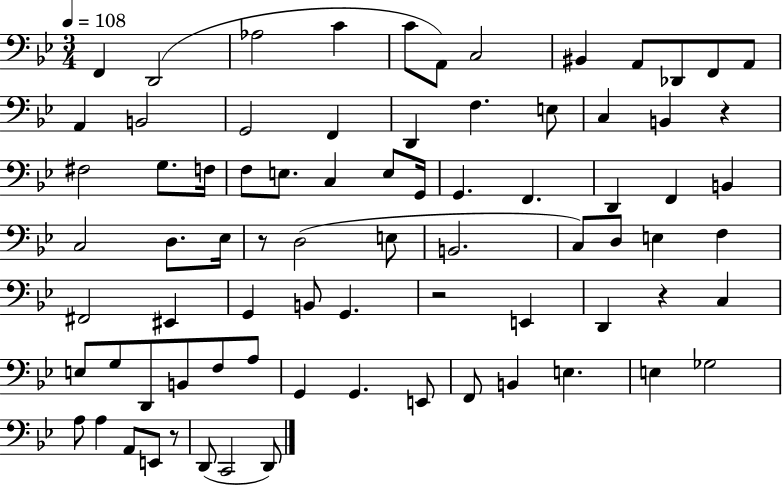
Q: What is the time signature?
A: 3/4